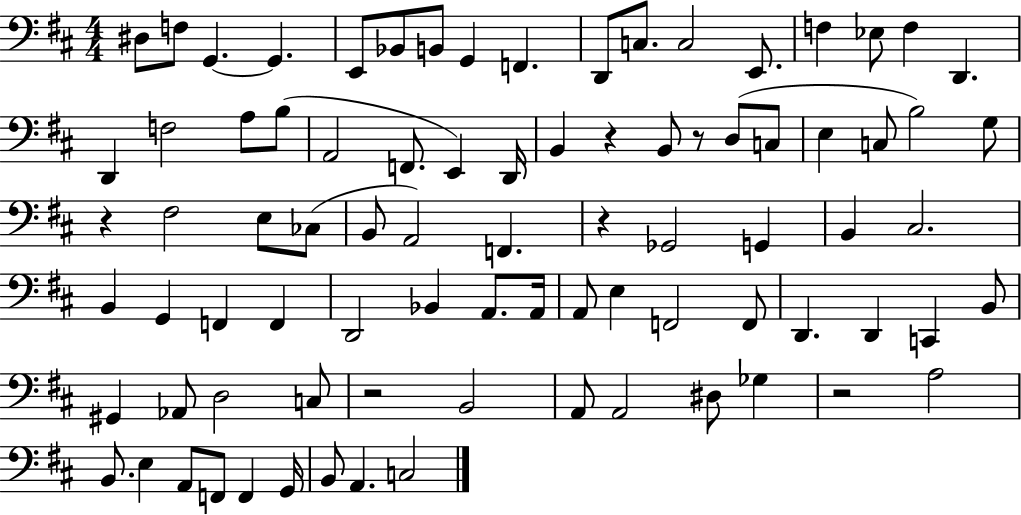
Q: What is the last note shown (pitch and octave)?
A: C3